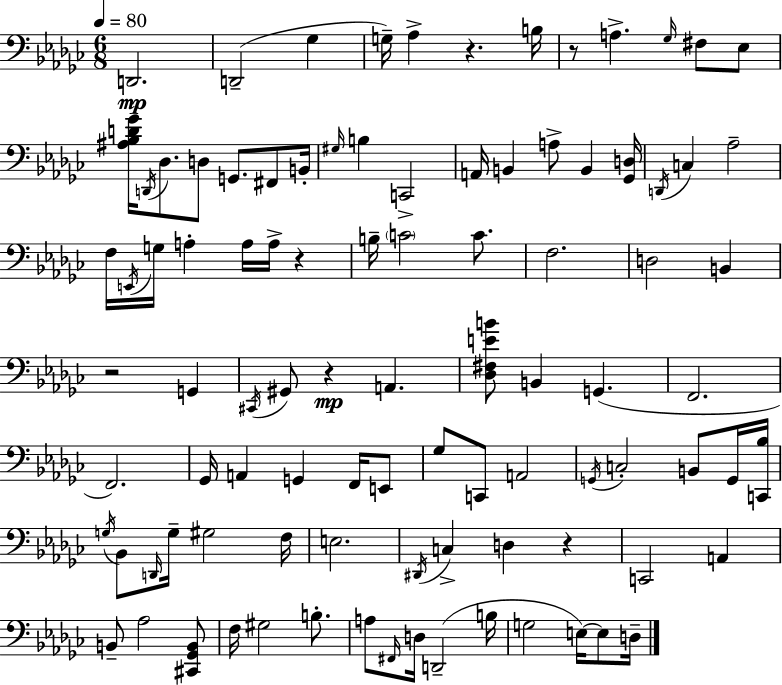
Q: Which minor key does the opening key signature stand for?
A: Eb minor